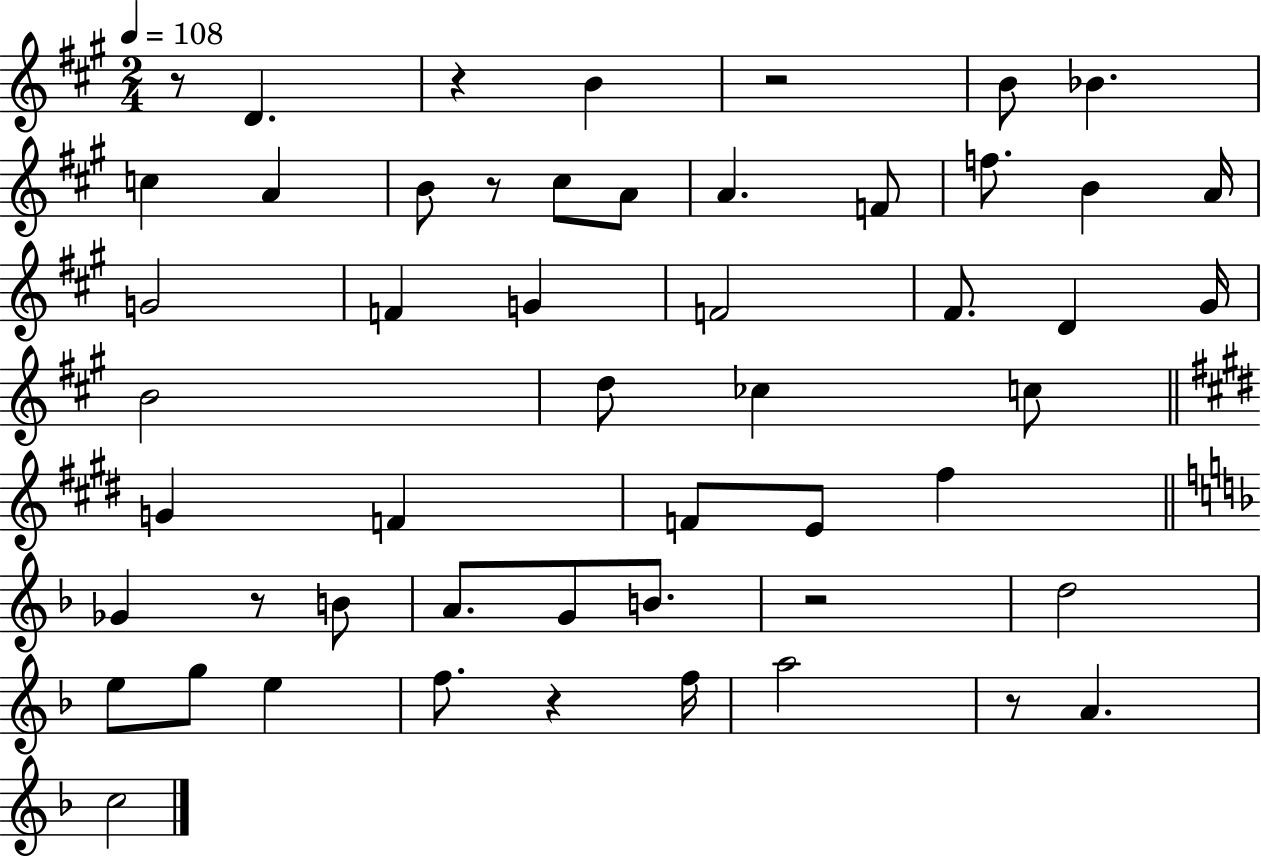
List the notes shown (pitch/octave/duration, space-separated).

R/e D4/q. R/q B4/q R/h B4/e Bb4/q. C5/q A4/q B4/e R/e C#5/e A4/e A4/q. F4/e F5/e. B4/q A4/s G4/h F4/q G4/q F4/h F#4/e. D4/q G#4/s B4/h D5/e Cb5/q C5/e G4/q F4/q F4/e E4/e F#5/q Gb4/q R/e B4/e A4/e. G4/e B4/e. R/h D5/h E5/e G5/e E5/q F5/e. R/q F5/s A5/h R/e A4/q. C5/h